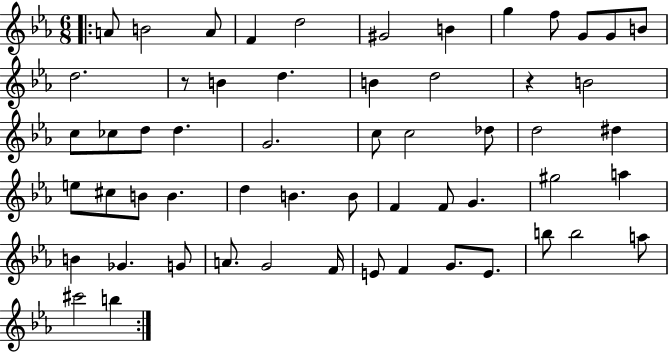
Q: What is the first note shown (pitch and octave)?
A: A4